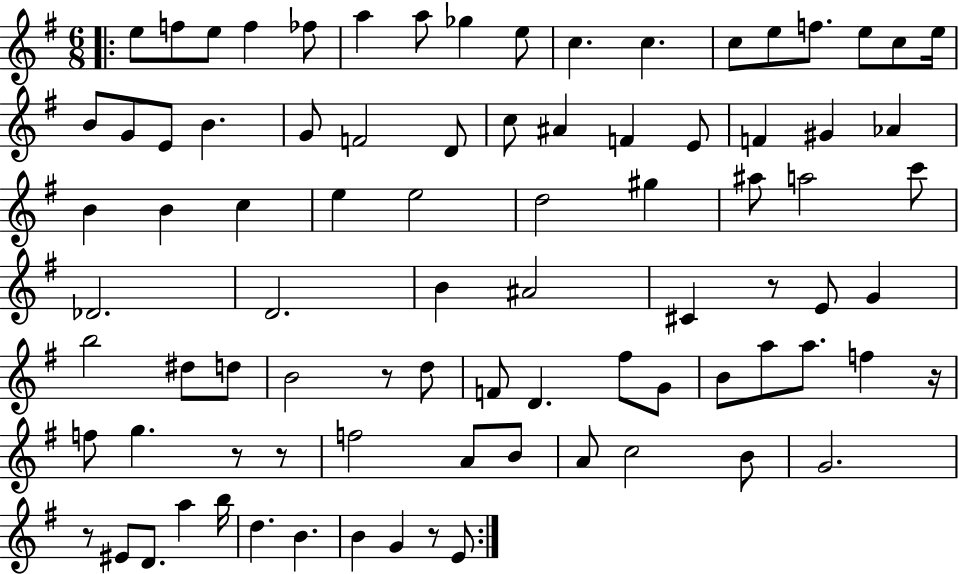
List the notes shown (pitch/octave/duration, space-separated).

E5/e F5/e E5/e F5/q Fb5/e A5/q A5/e Gb5/q E5/e C5/q. C5/q. C5/e E5/e F5/e. E5/e C5/e E5/s B4/e G4/e E4/e B4/q. G4/e F4/h D4/e C5/e A#4/q F4/q E4/e F4/q G#4/q Ab4/q B4/q B4/q C5/q E5/q E5/h D5/h G#5/q A#5/e A5/h C6/e Db4/h. D4/h. B4/q A#4/h C#4/q R/e E4/e G4/q B5/h D#5/e D5/e B4/h R/e D5/e F4/e D4/q. F#5/e G4/e B4/e A5/e A5/e. F5/q R/s F5/e G5/q. R/e R/e F5/h A4/e B4/e A4/e C5/h B4/e G4/h. R/e E#4/e D4/e. A5/q B5/s D5/q. B4/q. B4/q G4/q R/e E4/e